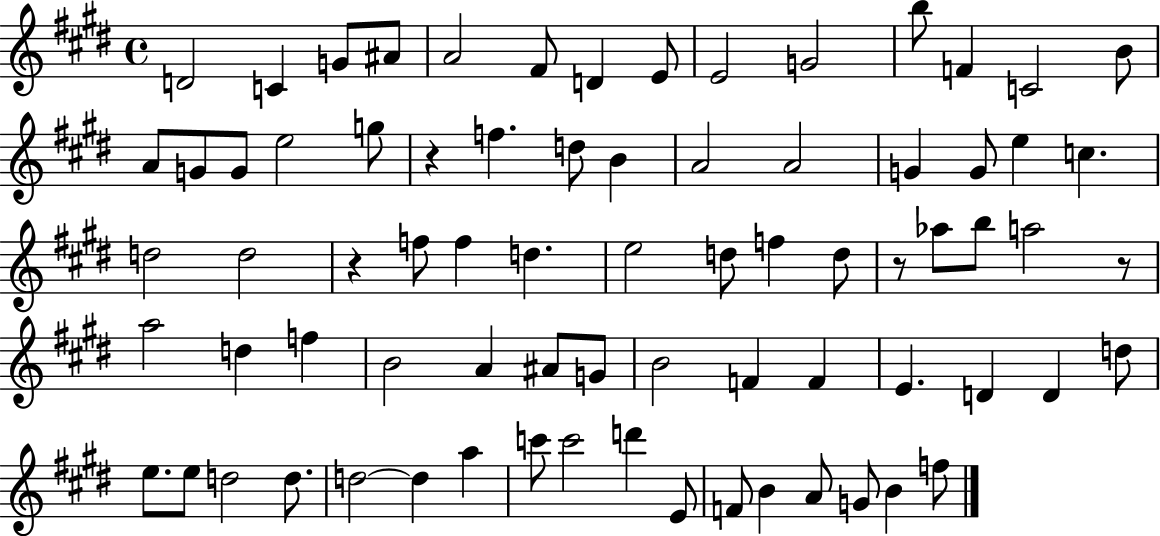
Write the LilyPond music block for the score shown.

{
  \clef treble
  \time 4/4
  \defaultTimeSignature
  \key e \major
  d'2 c'4 g'8 ais'8 | a'2 fis'8 d'4 e'8 | e'2 g'2 | b''8 f'4 c'2 b'8 | \break a'8 g'8 g'8 e''2 g''8 | r4 f''4. d''8 b'4 | a'2 a'2 | g'4 g'8 e''4 c''4. | \break d''2 d''2 | r4 f''8 f''4 d''4. | e''2 d''8 f''4 d''8 | r8 aes''8 b''8 a''2 r8 | \break a''2 d''4 f''4 | b'2 a'4 ais'8 g'8 | b'2 f'4 f'4 | e'4. d'4 d'4 d''8 | \break e''8. e''8 d''2 d''8. | d''2~ d''4 a''4 | c'''8 c'''2 d'''4 e'8 | f'8 b'4 a'8 g'8 b'4 f''8 | \break \bar "|."
}